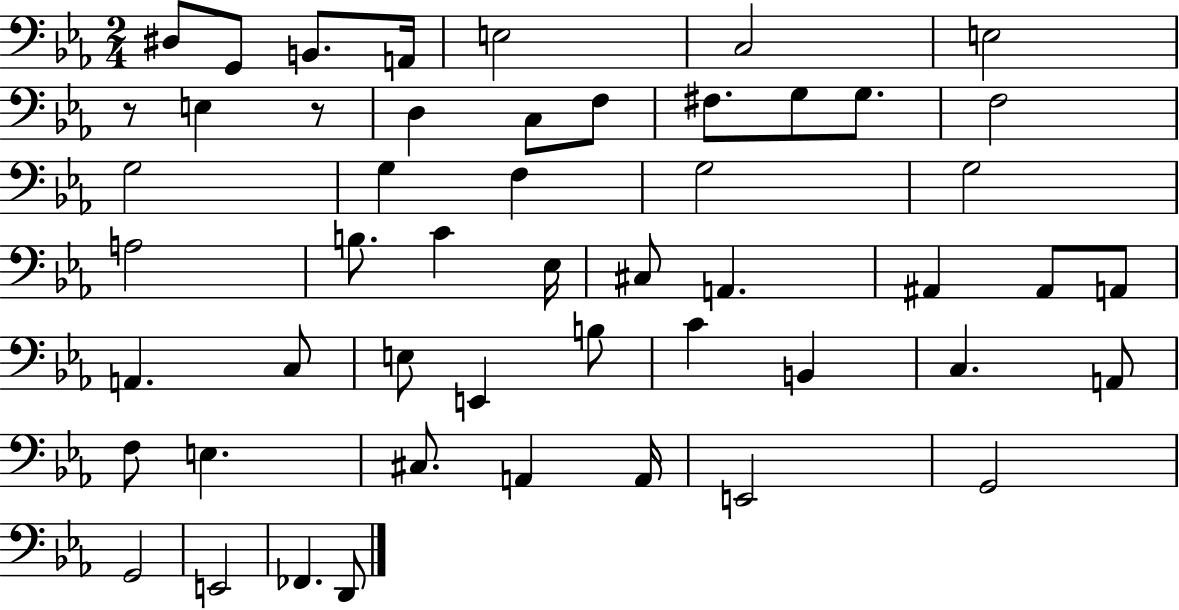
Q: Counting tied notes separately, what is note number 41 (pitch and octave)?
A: C#3